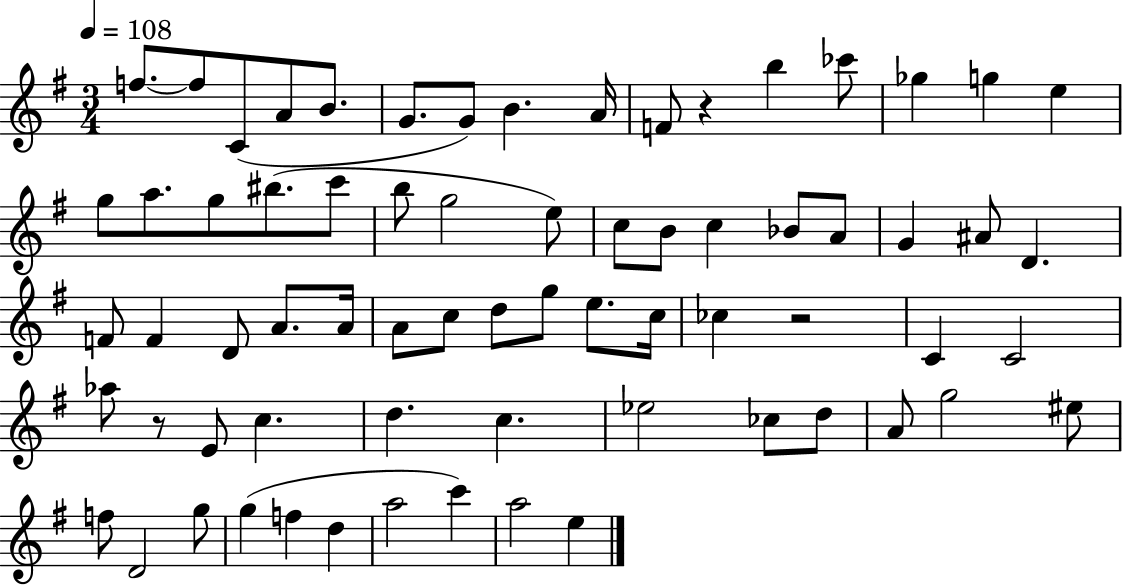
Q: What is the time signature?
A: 3/4